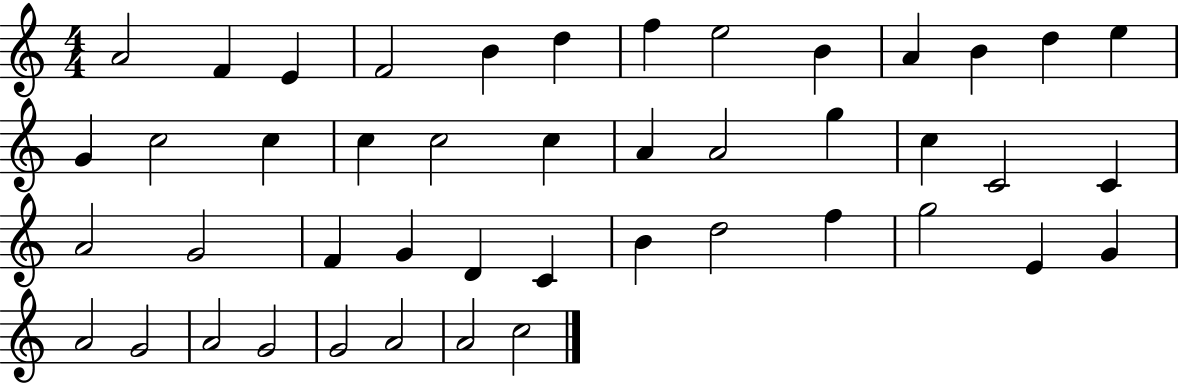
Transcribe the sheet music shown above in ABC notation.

X:1
T:
M:4/4
L:1/8
K:C
A4 F2 E2 | F4 B2 d2 | f2 e4 B2 | A2 B2 d2 e2 |
G2 c4 c2 | c2 c4 c2 | A2 A4 g2 | c2 C4 C2 |
A4 G4 | F2 G2 D2 C2 | B2 d4 f2 | g4 E2 G2 |
A4 G4 | A4 G4 | G4 A4 | A4 c4 |]